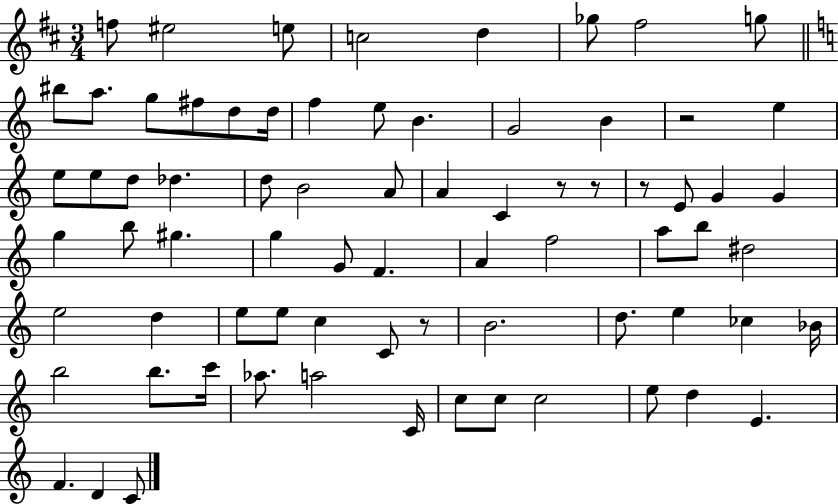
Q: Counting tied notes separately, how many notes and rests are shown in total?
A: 74